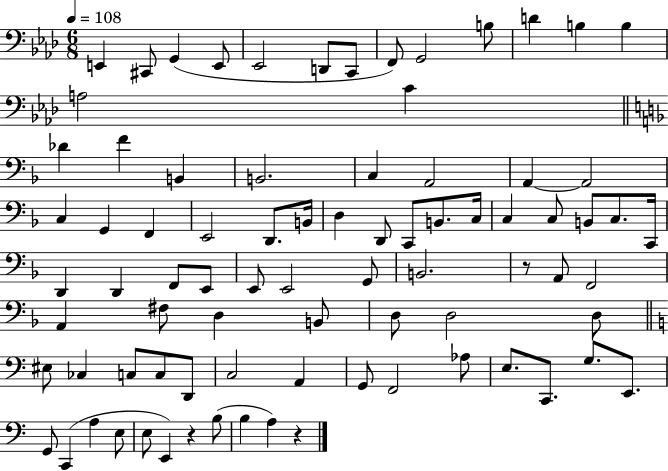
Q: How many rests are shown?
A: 3